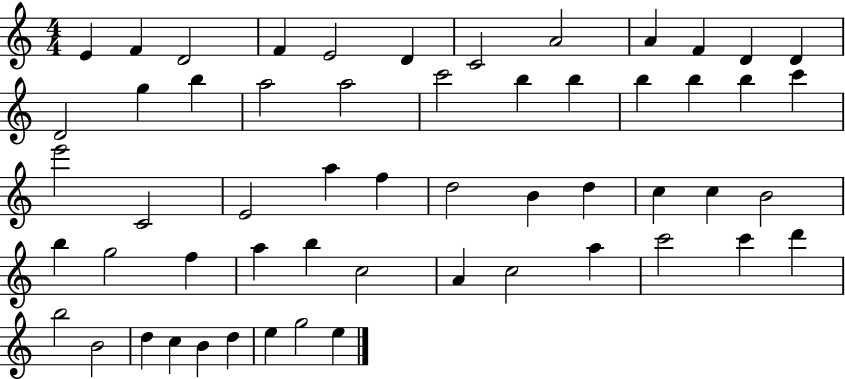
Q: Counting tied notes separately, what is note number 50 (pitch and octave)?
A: D5